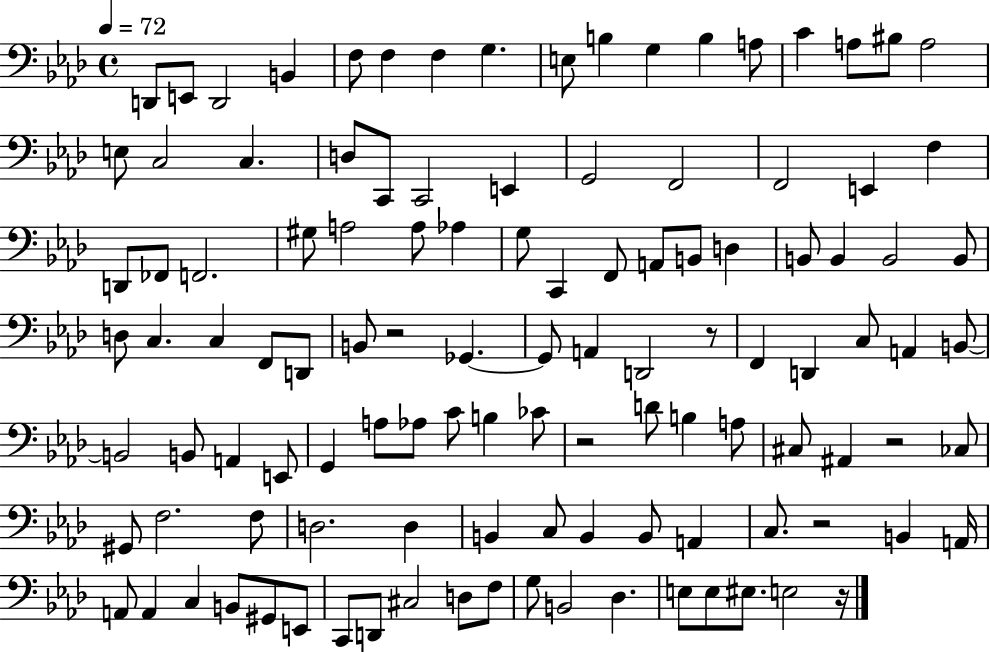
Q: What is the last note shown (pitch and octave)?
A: E3